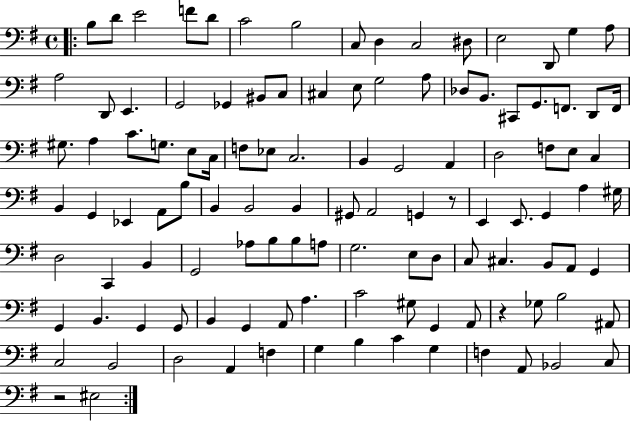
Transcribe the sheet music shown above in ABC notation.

X:1
T:
M:C
L:1/8
K:G clef=bass
|: B, D E4 =F D | C4 B,4 | C, D,2 C,4 ^D, | E,4 D,, G,2 A, |
A,4 D,, E,,3 | G,,4 _G,,2 ^B,, C, | ^C,2 E, G,4 A, | _D, B,,3/2 ^C,, G,,3/2 =F,,3/2 =D,, =F,,/2 |
^G,3/2 A,2 C3/2 =G,3/2 E, C,/2 | =F, _E, C,6 | B,,2 G,,4 A,,2 | D,4 =F, E, C,2 |
B,,2 G,,2 _E,,2 A,, B, | B,,2 B,,4 B,,2 | ^G,, A,,4 =G,,2 z | E,,2 E,,3/2 G,,2 A,2 ^G,/2 |
D,4 C,,2 B,,2 | G,,4 _A, B, B, =A, | G,6 E, D, | C, ^C,3 B,, A,, G,,2 |
G,,2 B,,3 G,,2 G,, | B,,2 G,,2 A,, A,3 | C4 ^G, =G,,2 A,, | z2 _G, B,4 ^A,, |
C,4 B,,4 | D,4 A,,2 =F,2 | G,2 B,2 C2 G,2 | =F,2 A,, _B,,4 C, |
z4 ^E,4 :|